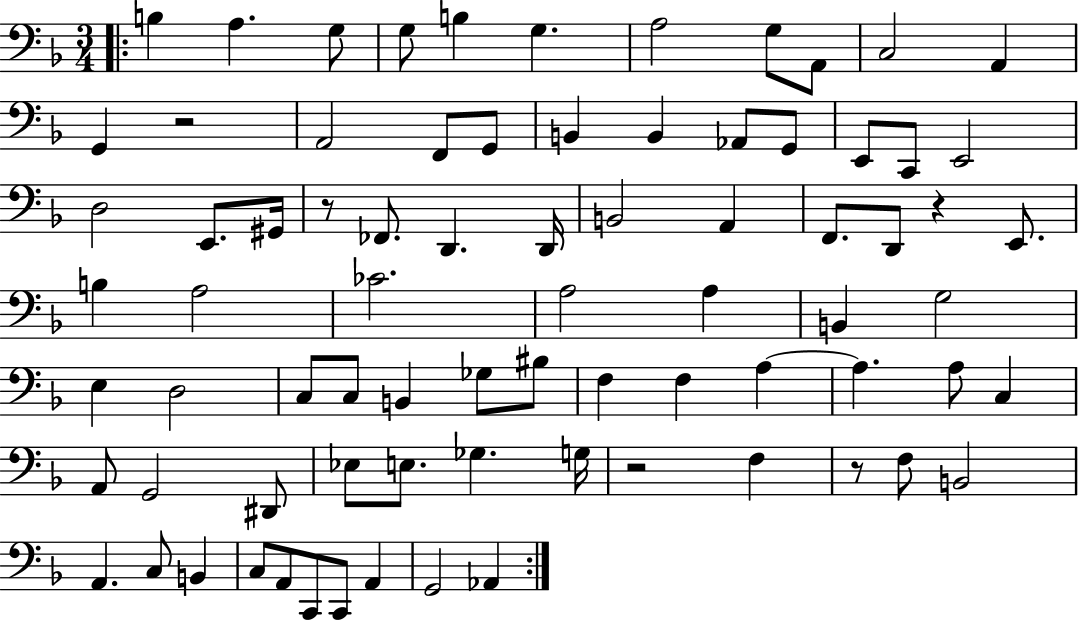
X:1
T:
M:3/4
L:1/8
K:F clef=bass
|: =B,2 A,3 G, | G, =B,2 G,3 | A,4 G, A,, | C,4 A,,2 |
G,,2 z4 | A,,4 F,, G,, | =B,,2 =B,,2 _A,, G,, | E,, C,, E,,4 |
D,4 E,,3/2 ^G,,/2 | z _F,,3/2 D,,3 D,,/2 | =B,,4 A,,2 | F,,3/2 D,, z2 E,,3/2 |
=B,2 A,4 | _C6 | A,4 A,2 | =B,,2 G,4 |
E,2 D,4 | C, C, =B,,2 _G, ^B, | F,2 F,2 A,2- | A,3 A, C,2 |
A,, G,,4 ^D,, | _E, =E,3/2 _G,3 =G,/2 | z4 F,2 | z F, =B,,4 |
A,,3 C, =B,,2 | C, A,, C,, C,, A,,2 | G,,4 _A,,2 :|